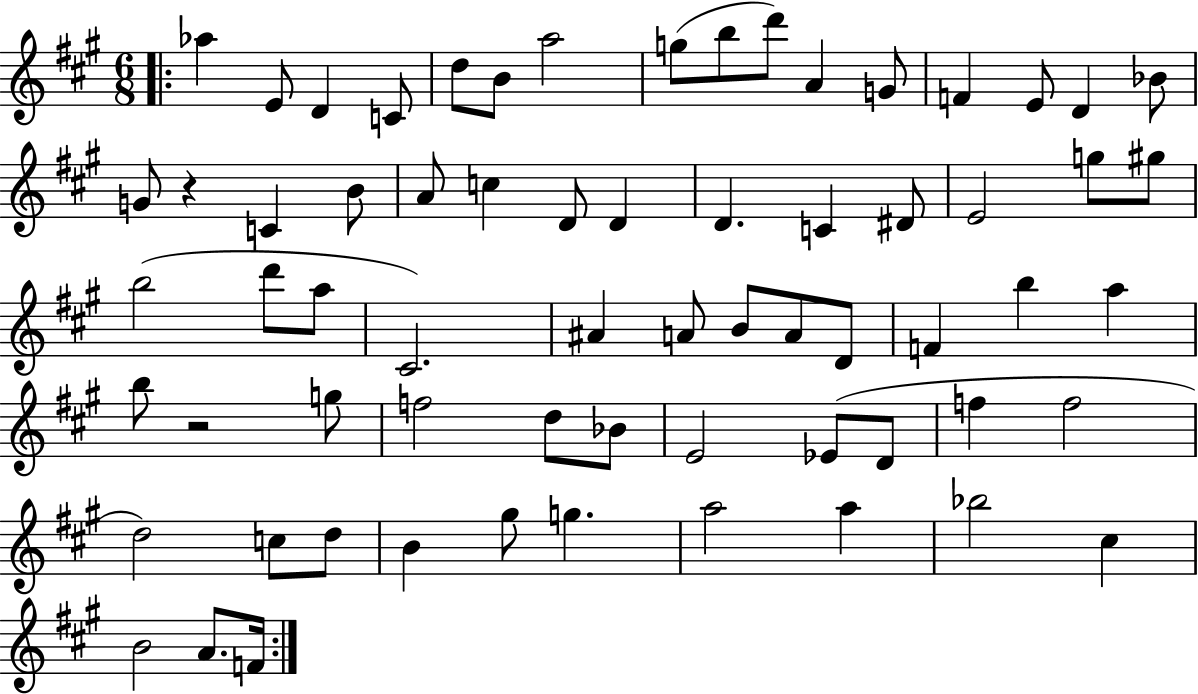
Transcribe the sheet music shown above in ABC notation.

X:1
T:
M:6/8
L:1/8
K:A
|: _a2 E D2 =C | d B a4 | (=g b d') A2 =G | =F2 E D2 _B |
=G z2 =C2 B | A =c2 D D2 | D3 =C2 ^D | E4 =g ^g |
(b4 d' a | C6) | ^A2 =A B =A D | =F2 b2 a2 |
b z4 =g | =f4 d _B | E4 (_E D | =f2 =f4 |
d4) =c d | B2 g =g3 | a4 a2 | _b4 c2 |
B4 A3/2 =F/2 :|